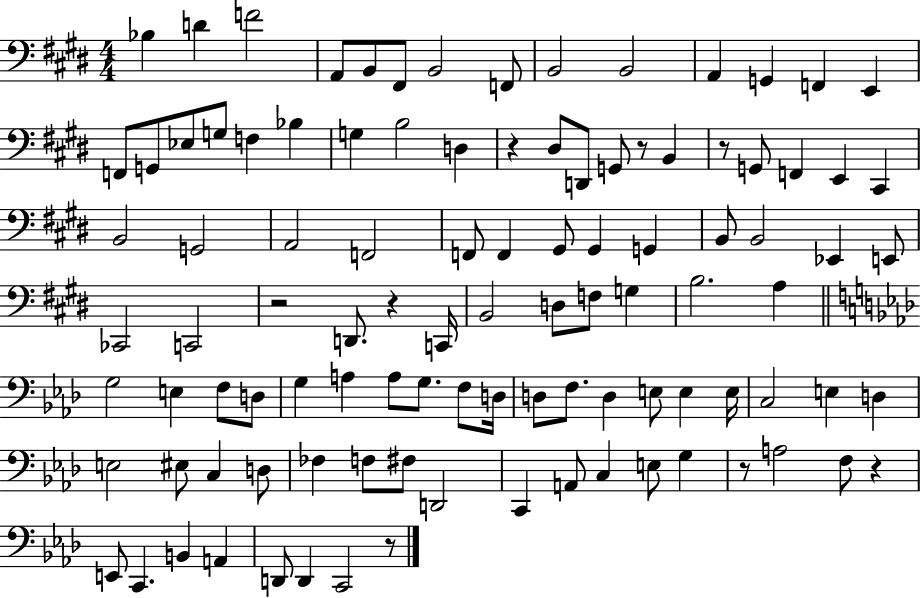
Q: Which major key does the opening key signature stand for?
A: E major